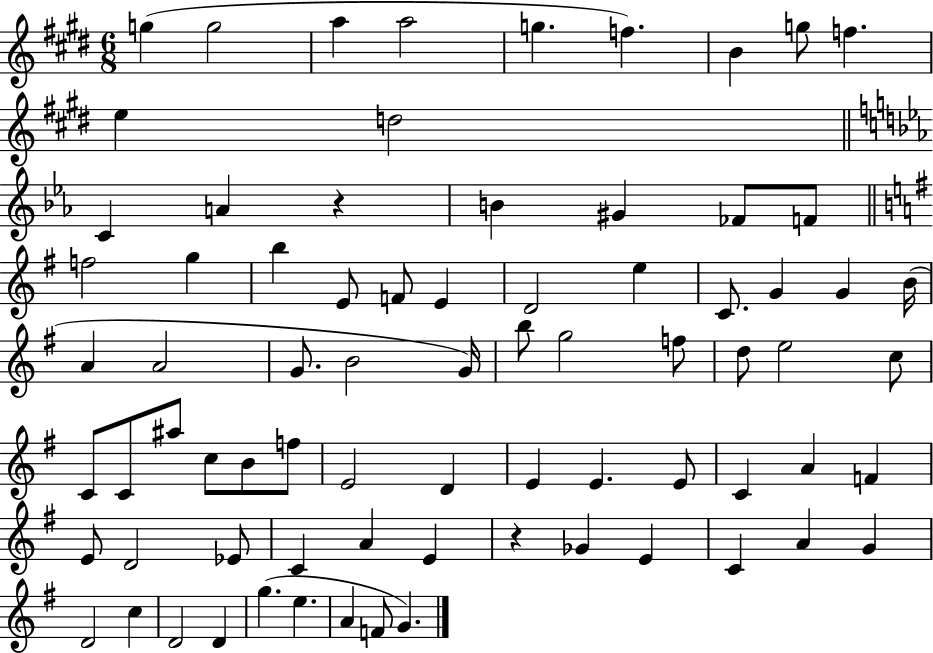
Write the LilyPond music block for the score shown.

{
  \clef treble
  \numericTimeSignature
  \time 6/8
  \key e \major
  g''4( g''2 | a''4 a''2 | g''4. f''4.) | b'4 g''8 f''4. | \break e''4 d''2 | \bar "||" \break \key ees \major c'4 a'4 r4 | b'4 gis'4 fes'8 f'8 | \bar "||" \break \key g \major f''2 g''4 | b''4 e'8 f'8 e'4 | d'2 e''4 | c'8. g'4 g'4 b'16( | \break a'4 a'2 | g'8. b'2 g'16) | b''8 g''2 f''8 | d''8 e''2 c''8 | \break c'8 c'8 ais''8 c''8 b'8 f''8 | e'2 d'4 | e'4 e'4. e'8 | c'4 a'4 f'4 | \break e'8 d'2 ees'8 | c'4 a'4 e'4 | r4 ges'4 e'4 | c'4 a'4 g'4 | \break d'2 c''4 | d'2 d'4 | g''4.( e''4. | a'4 f'8 g'4.) | \break \bar "|."
}